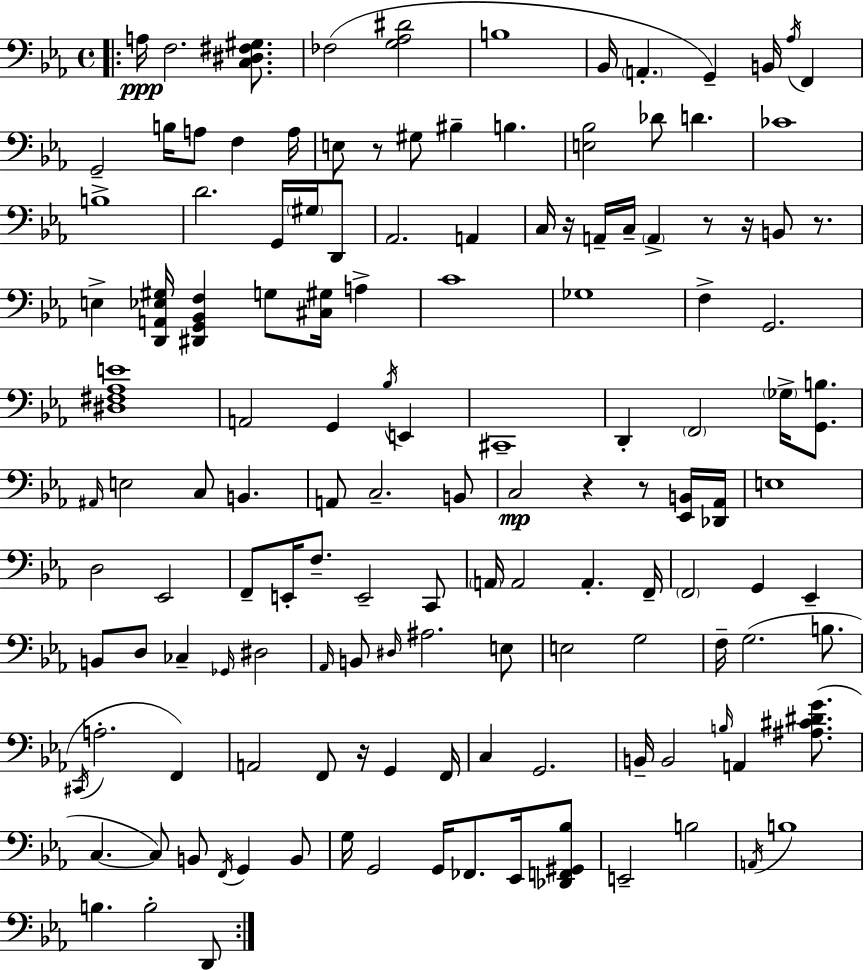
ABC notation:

X:1
T:
M:C
L:1/8
K:Eb clef=bass
|: !ppp!=A,/2 F,6 [C,^D,^F,^G,]3/2 | (_F,4 [G,A,^D]4 | =B,8 | B,,/2 .=A,,3 !tenuto!G,,2) =B,,/2 {/_A,/2} F,,2 |
!tenuto!G,,4 =B,/2 =A, F,2 =A,/2 | =E, z ^G, !tenuto!^B,2 =B,3 | [=E,B,]4 _D =D3 | _C8 |
!accent!=B,8 | D6 G,,/2 ^G,/2 D,, | A,,6 =A,,2 | C,/2 z/2 !tenuto!=A,,/2 !tenuto!C,/2 !accent!=A,,2 z z/2 =B,, z3/2 |
!accent!=E,2 [D,,=A,,_E,^G,]/2 [^D,,=G,,B,,F,]2 =G, [^C,^G,]/2 !accent!=A,2 | C8 | _G,8 | !accent!F,2 G,,6 |
[^D,^F,A,=E]8 | =A,,4 G,,2 {/B,/2} =E,,2 | !tenuto!^C,,8 | .D,,2 F,,4 !accent!_G,/2 [=G,,=B,]3/2 |
{^A,,/2} =E,4 C, =B,,3 | =A,, !tenuto!C,6 =B,, | !mp!C,4 z2 z [E,,=B,,]/2 [_D,,A,,]/2 | =E,8 |
D,4 E,,4 | !tenuto!F,, .=E,,/2 !tenuto!F,3/2 !tenuto!=E,,4 C,, | =A,,/2 =A,,4 .=A,,3 !tenuto!F,,/2 | F,,4 G,,2 !tenuto!E,,2 |
=B,, D, !tenuto!_C,2 {_G,,/2} ^D,4 | {A,,/2} =B,, {^D,/2} ^A,6 =E, | =E,4 G,4 | !tenuto!F,/2 (G,6 =B,3/2 |
{/^C,,/2} .=A,6 F,,2) | =A,,4 F,, z/2 G,,2 F,,/2 | C,2 G,,6 | !tenuto!=B,,/2 =B,,4 {=B,/2} =A,,2 ([^A,^C^DG]3/2 |
C,3- C,) =B,, {/F,,/2} G,,2 =B,, | G,/2 G,,4 G,,/2 _F,,3/2 E,,/2 [_D,,=F,,^G,,B,] | !tenuto!=E,,4 =B,4 | {/=A,,/2} =B,8 |
=B,3 .=B,4 D,, :|